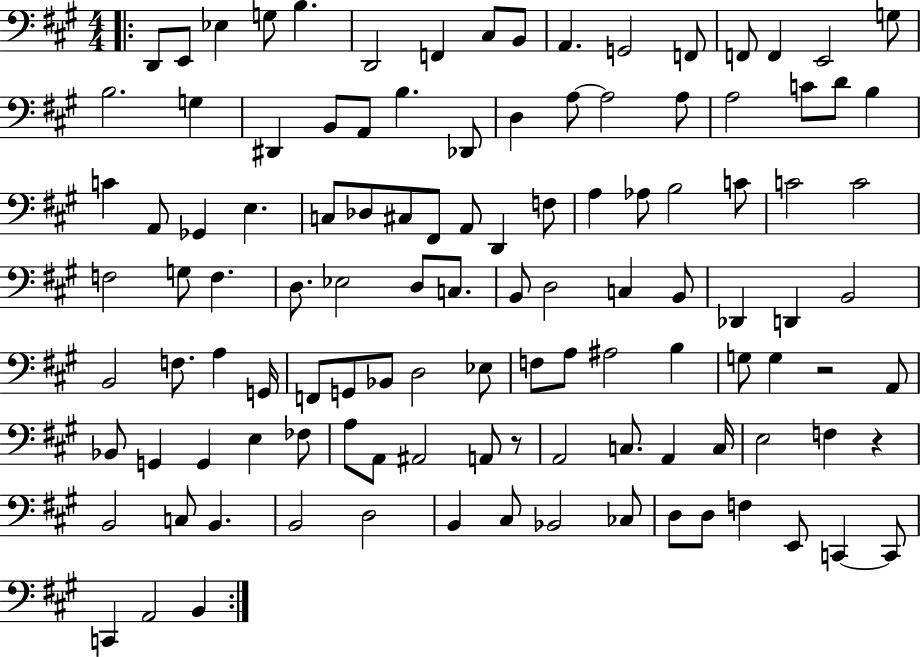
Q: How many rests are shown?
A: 3